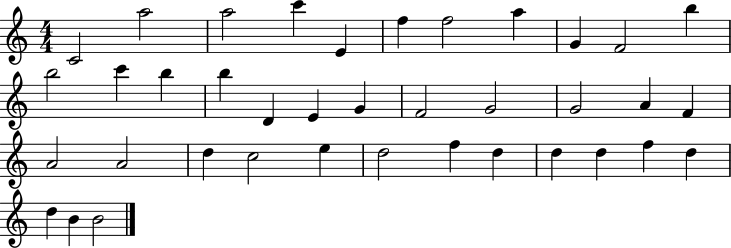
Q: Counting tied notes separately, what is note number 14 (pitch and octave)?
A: B5